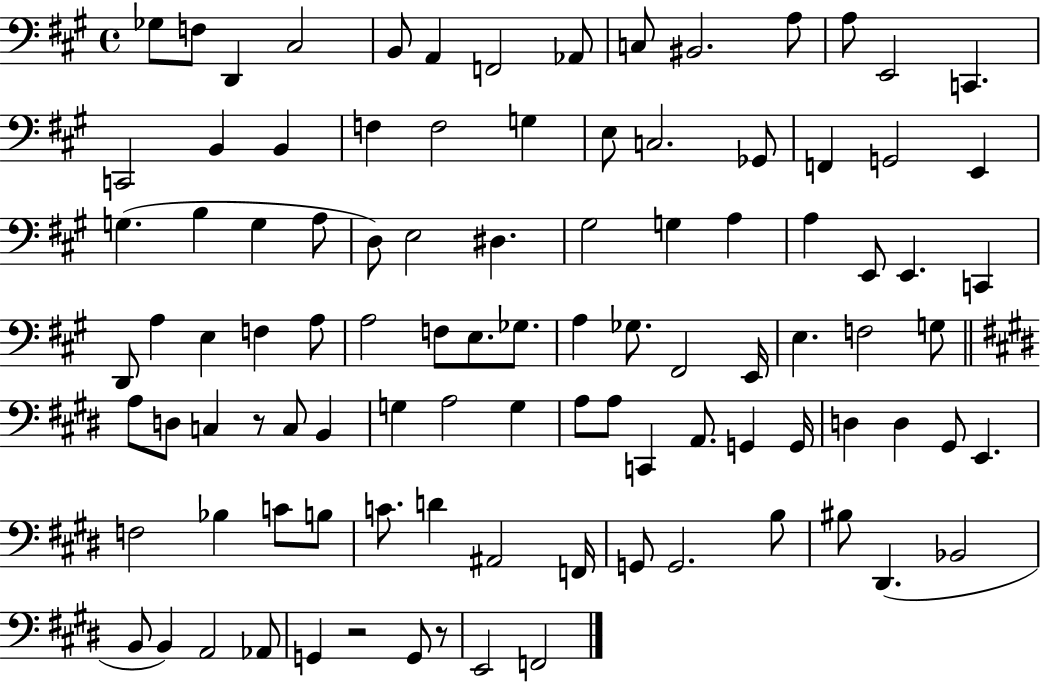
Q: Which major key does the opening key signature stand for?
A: A major